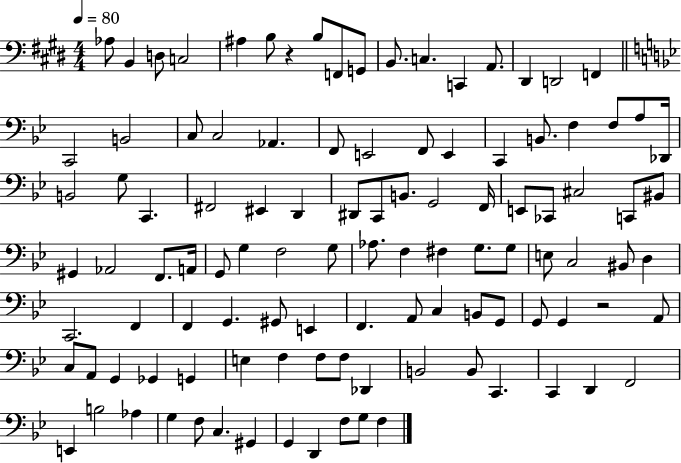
X:1
T:
M:4/4
L:1/8
Q:1/4=80
K:E clef=bass
_A, B,,2 =D, =C,4 | ^A,2 B, z2 B, =F,, =G,, | B,,3/2 =C,3 =C,,2 A,,3/2 | D,,2 =D,,4 =F,,2 ||
K:Bb clef=bass
C,,4 =B,,4 | C, C,4 _A,,3 | F,, =E,,4 F,, =E,,2 | C,,2 =B,,3/2 F,2 F, A, _D,,/2 |
=B,,4 G, C,,3 | ^F,,4 ^E,,2 D,,2 | ^D,, C,, =B,,3/2 G,,4 F,,/2 | =E,, _C,, ^C,4 =C,, ^B,, |
^G,,2 _A,,4 F,,3/2 =A,,/2 | G,, G,2 F,4 G, | _A,3/2 F,2 ^F,2 G,3/2 G, | =E, C,4 ^B,, D,2 |
C,,6 F,,2 | F,,2 G,,3 ^G,, =E,,2 | F,,3 A,, C,2 =B,, G,, | G,, G,,2 z4 A,, |
C, A,, G,,2 _G,,2 =G,,2 | =E,2 F,2 F, F, _D,,2 | =B,,4 =B,, C,,3 | C,,2 D,,2 F,,4 |
=E,,2 =B,4 _A,2 | G,2 F, C,3 ^G,,2 | G,,2 D,,2 F, G, F,2 |]